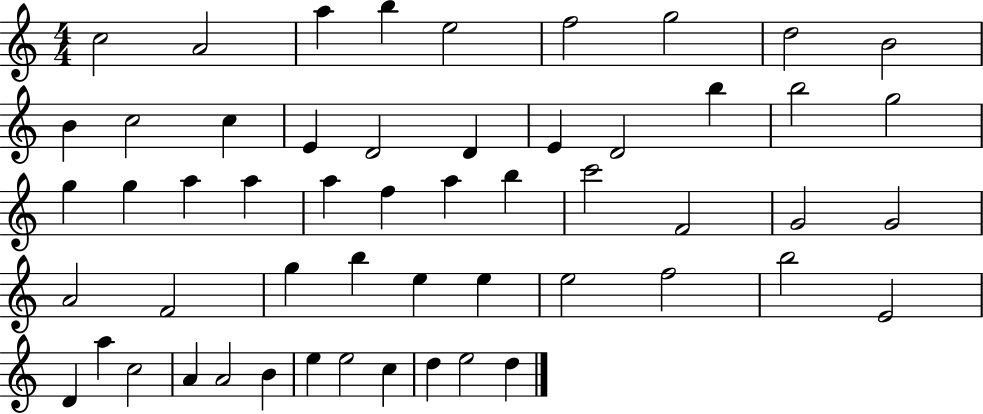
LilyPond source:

{
  \clef treble
  \numericTimeSignature
  \time 4/4
  \key c \major
  c''2 a'2 | a''4 b''4 e''2 | f''2 g''2 | d''2 b'2 | \break b'4 c''2 c''4 | e'4 d'2 d'4 | e'4 d'2 b''4 | b''2 g''2 | \break g''4 g''4 a''4 a''4 | a''4 f''4 a''4 b''4 | c'''2 f'2 | g'2 g'2 | \break a'2 f'2 | g''4 b''4 e''4 e''4 | e''2 f''2 | b''2 e'2 | \break d'4 a''4 c''2 | a'4 a'2 b'4 | e''4 e''2 c''4 | d''4 e''2 d''4 | \break \bar "|."
}